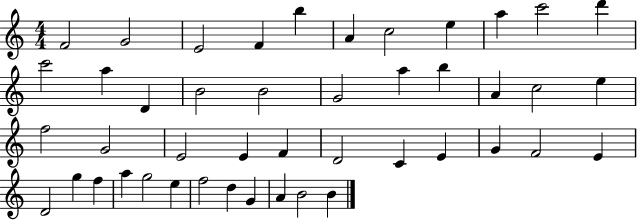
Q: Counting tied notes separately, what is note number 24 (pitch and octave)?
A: G4